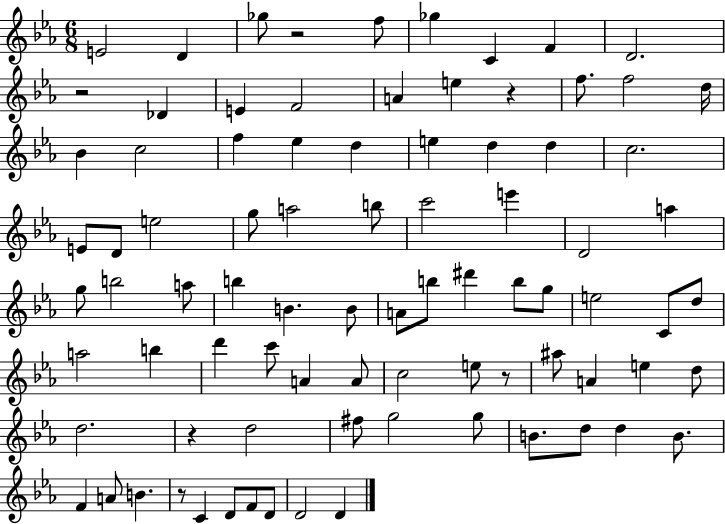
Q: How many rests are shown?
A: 6